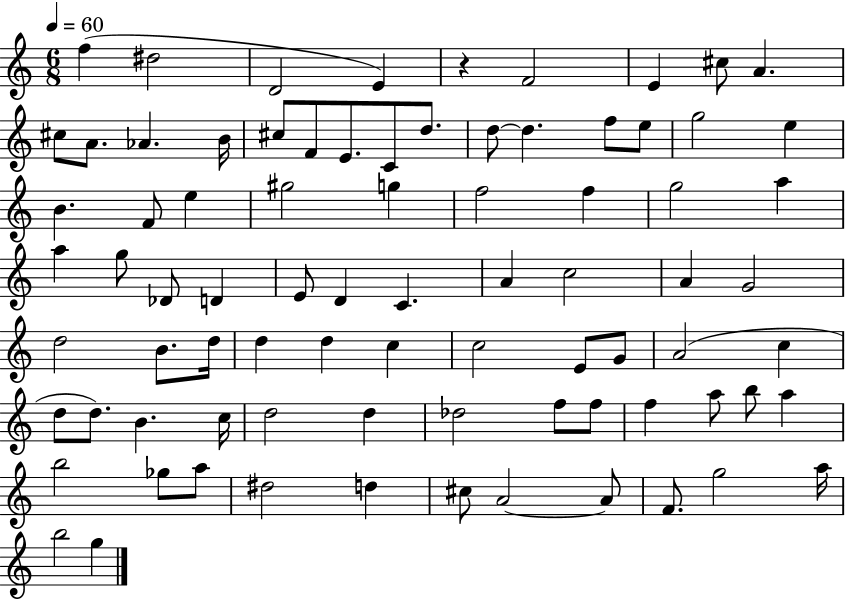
F5/q D#5/h D4/h E4/q R/q F4/h E4/q C#5/e A4/q. C#5/e A4/e. Ab4/q. B4/s C#5/e F4/e E4/e. C4/e D5/e. D5/e D5/q. F5/e E5/e G5/h E5/q B4/q. F4/e E5/q G#5/h G5/q F5/h F5/q G5/h A5/q A5/q G5/e Db4/e D4/q E4/e D4/q C4/q. A4/q C5/h A4/q G4/h D5/h B4/e. D5/s D5/q D5/q C5/q C5/h E4/e G4/e A4/h C5/q D5/e D5/e. B4/q. C5/s D5/h D5/q Db5/h F5/e F5/e F5/q A5/e B5/e A5/q B5/h Gb5/e A5/e D#5/h D5/q C#5/e A4/h A4/e F4/e. G5/h A5/s B5/h G5/q